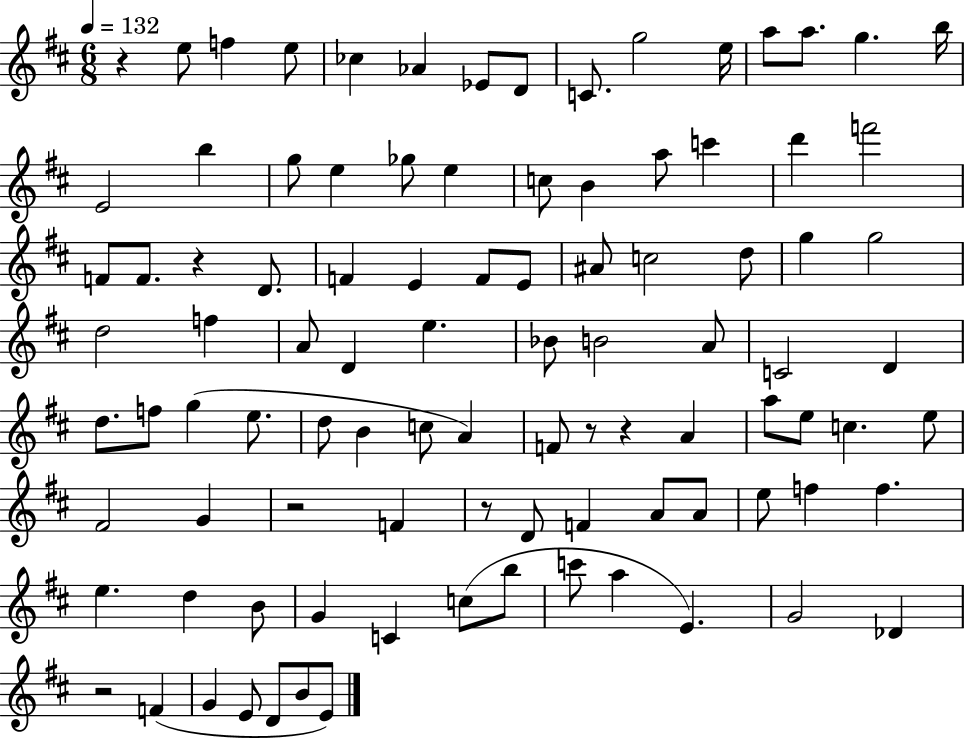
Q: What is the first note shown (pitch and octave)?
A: E5